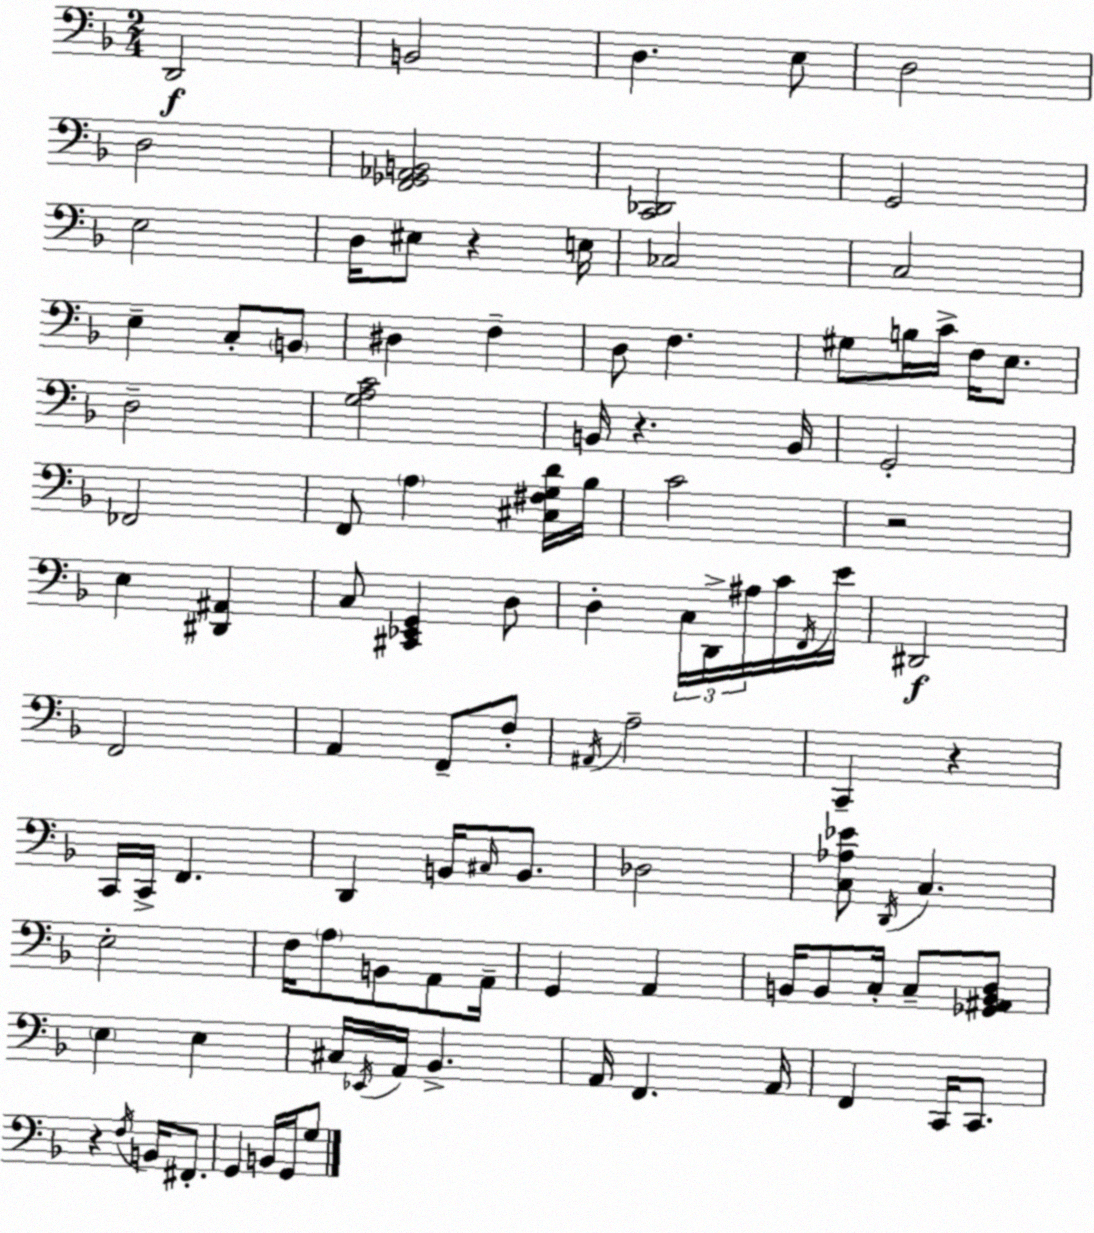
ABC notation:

X:1
T:
M:2/4
L:1/8
K:F clef=bass
!f!D,,4 | =B,,4 | D,3 E, | D,4 |
D,4 | [F,,_G,,_A,,=B,,]4 | [C,,_D,,]4 | G,,4 |
E,4 | D,/2 ^E, z2 =E,/2 | _C,4 | C,4 |
!tenuto!E,2 .C, =B,, | ^D,2 !tenuto!F,2 | D, F,3 | ^G, =B,/2 !accent!C/2 F,/2 E,3/2 |
!tenuto!D,4 | [G,A,C]4 | =B,,/2 z3 =B,,/2 | .G,,4 |
_F,,4 | F,, A,2 [^C,^F,G,D]/2 B,/2 | C4 | z4 |
E,2 [^D,,^A,,]2 | C, [^C,,_E,,G,,]2 D, | .D,2 (3C,/2 !accent!D,,/2 ^A,/2 C/2 {/F,,/2} E/2 | !f!^D,,4 |
F,,4 | A,,2 !tenuto!F,, .F, | {/^A,,/2} !tenuto!=A,4 | !tenuto!C,,2 z2 |
C,,/2 !accent!C,,/2 F,,3 | D,,2 =B,,/2 {^C,/2} =B,,3/2 | _D,4 | [C,_A,_E] {/D,,/2} C,3 |
.E,4 | F,/2 A, =B,, A,, !tenuto!A,,/2 | G,,2 A,,2 | =B,,/2 =B,, .C,/2 !tenuto!C, [_G,,^A,,=B,,D,] |
E,2 E,2 | ^C,/2 {/_E,,/2} A,,/2 !accent!B,,3 | A,,/2 F,,3 A,,/2 | F,,2 C,,/2 C,,3/2 |
z2 {/F,/2} =B,,/2 .^F,,3/2 | G,,2 =B,,/2 G,,/2 G, |]